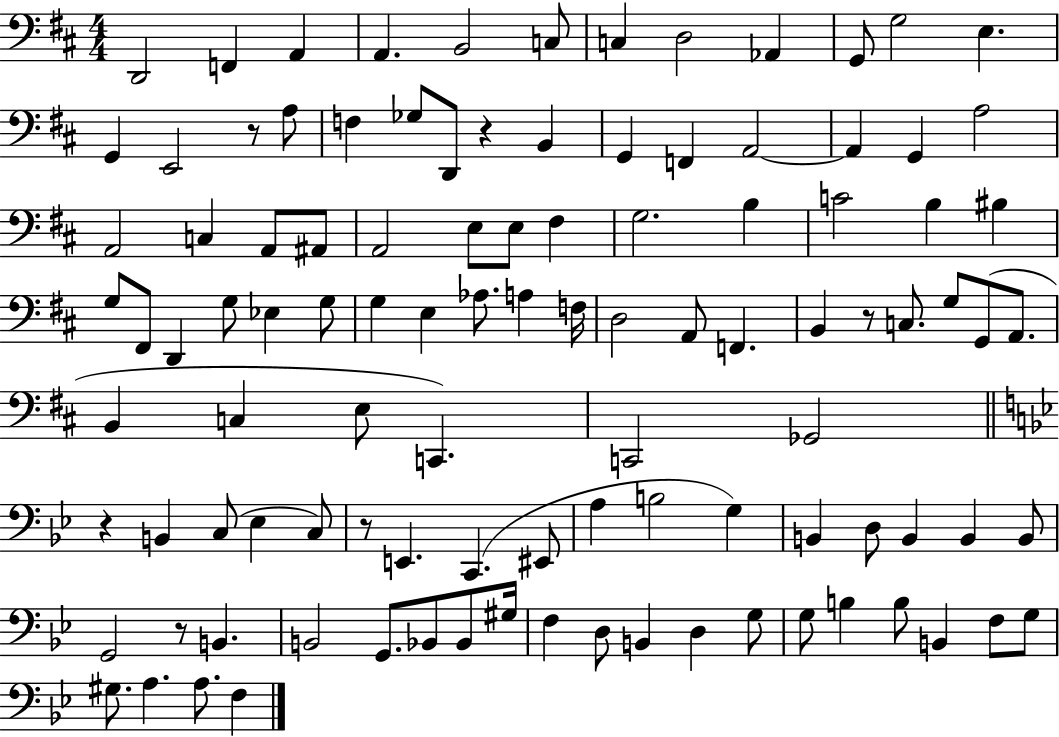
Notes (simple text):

D2/h F2/q A2/q A2/q. B2/h C3/e C3/q D3/h Ab2/q G2/e G3/h E3/q. G2/q E2/h R/e A3/e F3/q Gb3/e D2/e R/q B2/q G2/q F2/q A2/h A2/q G2/q A3/h A2/h C3/q A2/e A#2/e A2/h E3/e E3/e F#3/q G3/h. B3/q C4/h B3/q B#3/q G3/e F#2/e D2/q G3/e Eb3/q G3/e G3/q E3/q Ab3/e. A3/q F3/s D3/h A2/e F2/q. B2/q R/e C3/e. G3/e G2/e A2/e. B2/q C3/q E3/e C2/q. C2/h Gb2/h R/q B2/q C3/e Eb3/q C3/e R/e E2/q. C2/q. E#2/e A3/q B3/h G3/q B2/q D3/e B2/q B2/q B2/e G2/h R/e B2/q. B2/h G2/e. Bb2/e Bb2/e G#3/s F3/q D3/e B2/q D3/q G3/e G3/e B3/q B3/e B2/q F3/e G3/e G#3/e. A3/q. A3/e. F3/q